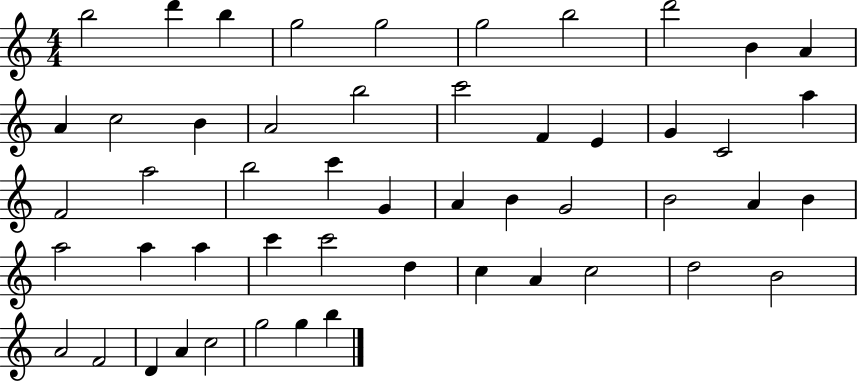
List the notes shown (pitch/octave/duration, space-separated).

B5/h D6/q B5/q G5/h G5/h G5/h B5/h D6/h B4/q A4/q A4/q C5/h B4/q A4/h B5/h C6/h F4/q E4/q G4/q C4/h A5/q F4/h A5/h B5/h C6/q G4/q A4/q B4/q G4/h B4/h A4/q B4/q A5/h A5/q A5/q C6/q C6/h D5/q C5/q A4/q C5/h D5/h B4/h A4/h F4/h D4/q A4/q C5/h G5/h G5/q B5/q